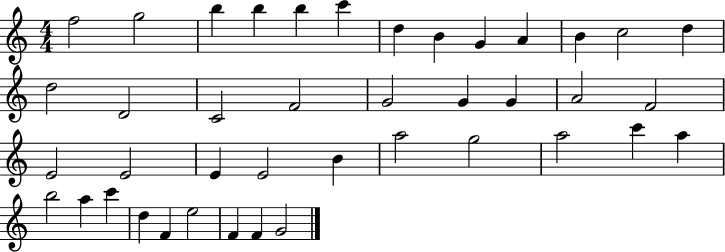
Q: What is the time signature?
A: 4/4